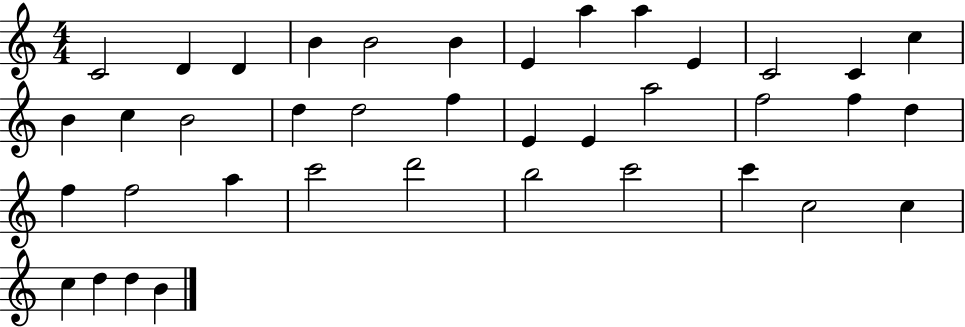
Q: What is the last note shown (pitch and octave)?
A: B4